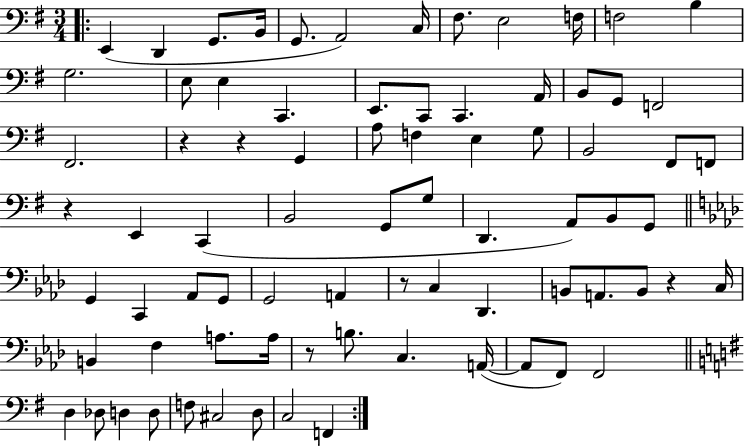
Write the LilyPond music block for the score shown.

{
  \clef bass
  \numericTimeSignature
  \time 3/4
  \key g \major
  \repeat volta 2 { \bar ".|:" e,4( d,4 g,8. b,16 | g,8. a,2) c16 | fis8. e2 f16 | f2 b4 | \break g2. | e8 e4 c,4. | e,8. c,8 c,4. a,16 | b,8 g,8 f,2 | \break fis,2. | r4 r4 g,4 | a8 f4 e4 g8 | b,2 fis,8 f,8 | \break r4 e,4 c,4( | b,2 g,8 g8 | d,4. a,8) b,8 g,8 | \bar "||" \break \key aes \major g,4 c,4 aes,8 g,8 | g,2 a,4 | r8 c4 des,4. | b,8 a,8. b,8 r4 c16 | \break b,4 f4 a8. a16 | r8 b8. c4. a,16~( | a,8 f,8) f,2 | \bar "||" \break \key e \minor d4 des8 d4 d8 | f8 cis2 d8 | c2 f,4 | }
}